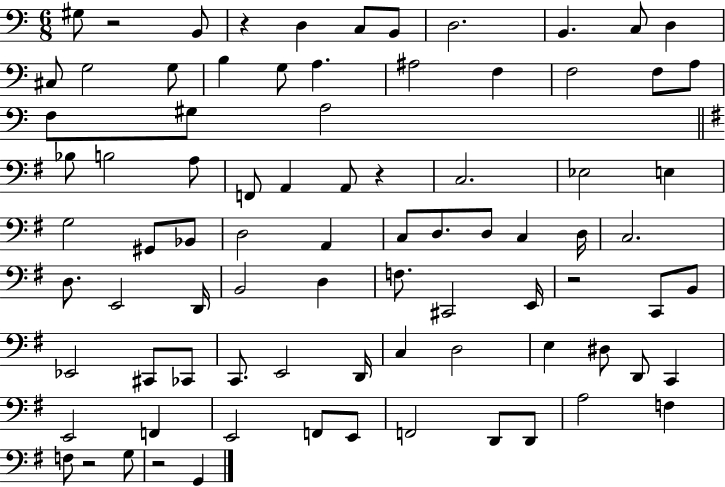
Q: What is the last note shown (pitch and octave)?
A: G2